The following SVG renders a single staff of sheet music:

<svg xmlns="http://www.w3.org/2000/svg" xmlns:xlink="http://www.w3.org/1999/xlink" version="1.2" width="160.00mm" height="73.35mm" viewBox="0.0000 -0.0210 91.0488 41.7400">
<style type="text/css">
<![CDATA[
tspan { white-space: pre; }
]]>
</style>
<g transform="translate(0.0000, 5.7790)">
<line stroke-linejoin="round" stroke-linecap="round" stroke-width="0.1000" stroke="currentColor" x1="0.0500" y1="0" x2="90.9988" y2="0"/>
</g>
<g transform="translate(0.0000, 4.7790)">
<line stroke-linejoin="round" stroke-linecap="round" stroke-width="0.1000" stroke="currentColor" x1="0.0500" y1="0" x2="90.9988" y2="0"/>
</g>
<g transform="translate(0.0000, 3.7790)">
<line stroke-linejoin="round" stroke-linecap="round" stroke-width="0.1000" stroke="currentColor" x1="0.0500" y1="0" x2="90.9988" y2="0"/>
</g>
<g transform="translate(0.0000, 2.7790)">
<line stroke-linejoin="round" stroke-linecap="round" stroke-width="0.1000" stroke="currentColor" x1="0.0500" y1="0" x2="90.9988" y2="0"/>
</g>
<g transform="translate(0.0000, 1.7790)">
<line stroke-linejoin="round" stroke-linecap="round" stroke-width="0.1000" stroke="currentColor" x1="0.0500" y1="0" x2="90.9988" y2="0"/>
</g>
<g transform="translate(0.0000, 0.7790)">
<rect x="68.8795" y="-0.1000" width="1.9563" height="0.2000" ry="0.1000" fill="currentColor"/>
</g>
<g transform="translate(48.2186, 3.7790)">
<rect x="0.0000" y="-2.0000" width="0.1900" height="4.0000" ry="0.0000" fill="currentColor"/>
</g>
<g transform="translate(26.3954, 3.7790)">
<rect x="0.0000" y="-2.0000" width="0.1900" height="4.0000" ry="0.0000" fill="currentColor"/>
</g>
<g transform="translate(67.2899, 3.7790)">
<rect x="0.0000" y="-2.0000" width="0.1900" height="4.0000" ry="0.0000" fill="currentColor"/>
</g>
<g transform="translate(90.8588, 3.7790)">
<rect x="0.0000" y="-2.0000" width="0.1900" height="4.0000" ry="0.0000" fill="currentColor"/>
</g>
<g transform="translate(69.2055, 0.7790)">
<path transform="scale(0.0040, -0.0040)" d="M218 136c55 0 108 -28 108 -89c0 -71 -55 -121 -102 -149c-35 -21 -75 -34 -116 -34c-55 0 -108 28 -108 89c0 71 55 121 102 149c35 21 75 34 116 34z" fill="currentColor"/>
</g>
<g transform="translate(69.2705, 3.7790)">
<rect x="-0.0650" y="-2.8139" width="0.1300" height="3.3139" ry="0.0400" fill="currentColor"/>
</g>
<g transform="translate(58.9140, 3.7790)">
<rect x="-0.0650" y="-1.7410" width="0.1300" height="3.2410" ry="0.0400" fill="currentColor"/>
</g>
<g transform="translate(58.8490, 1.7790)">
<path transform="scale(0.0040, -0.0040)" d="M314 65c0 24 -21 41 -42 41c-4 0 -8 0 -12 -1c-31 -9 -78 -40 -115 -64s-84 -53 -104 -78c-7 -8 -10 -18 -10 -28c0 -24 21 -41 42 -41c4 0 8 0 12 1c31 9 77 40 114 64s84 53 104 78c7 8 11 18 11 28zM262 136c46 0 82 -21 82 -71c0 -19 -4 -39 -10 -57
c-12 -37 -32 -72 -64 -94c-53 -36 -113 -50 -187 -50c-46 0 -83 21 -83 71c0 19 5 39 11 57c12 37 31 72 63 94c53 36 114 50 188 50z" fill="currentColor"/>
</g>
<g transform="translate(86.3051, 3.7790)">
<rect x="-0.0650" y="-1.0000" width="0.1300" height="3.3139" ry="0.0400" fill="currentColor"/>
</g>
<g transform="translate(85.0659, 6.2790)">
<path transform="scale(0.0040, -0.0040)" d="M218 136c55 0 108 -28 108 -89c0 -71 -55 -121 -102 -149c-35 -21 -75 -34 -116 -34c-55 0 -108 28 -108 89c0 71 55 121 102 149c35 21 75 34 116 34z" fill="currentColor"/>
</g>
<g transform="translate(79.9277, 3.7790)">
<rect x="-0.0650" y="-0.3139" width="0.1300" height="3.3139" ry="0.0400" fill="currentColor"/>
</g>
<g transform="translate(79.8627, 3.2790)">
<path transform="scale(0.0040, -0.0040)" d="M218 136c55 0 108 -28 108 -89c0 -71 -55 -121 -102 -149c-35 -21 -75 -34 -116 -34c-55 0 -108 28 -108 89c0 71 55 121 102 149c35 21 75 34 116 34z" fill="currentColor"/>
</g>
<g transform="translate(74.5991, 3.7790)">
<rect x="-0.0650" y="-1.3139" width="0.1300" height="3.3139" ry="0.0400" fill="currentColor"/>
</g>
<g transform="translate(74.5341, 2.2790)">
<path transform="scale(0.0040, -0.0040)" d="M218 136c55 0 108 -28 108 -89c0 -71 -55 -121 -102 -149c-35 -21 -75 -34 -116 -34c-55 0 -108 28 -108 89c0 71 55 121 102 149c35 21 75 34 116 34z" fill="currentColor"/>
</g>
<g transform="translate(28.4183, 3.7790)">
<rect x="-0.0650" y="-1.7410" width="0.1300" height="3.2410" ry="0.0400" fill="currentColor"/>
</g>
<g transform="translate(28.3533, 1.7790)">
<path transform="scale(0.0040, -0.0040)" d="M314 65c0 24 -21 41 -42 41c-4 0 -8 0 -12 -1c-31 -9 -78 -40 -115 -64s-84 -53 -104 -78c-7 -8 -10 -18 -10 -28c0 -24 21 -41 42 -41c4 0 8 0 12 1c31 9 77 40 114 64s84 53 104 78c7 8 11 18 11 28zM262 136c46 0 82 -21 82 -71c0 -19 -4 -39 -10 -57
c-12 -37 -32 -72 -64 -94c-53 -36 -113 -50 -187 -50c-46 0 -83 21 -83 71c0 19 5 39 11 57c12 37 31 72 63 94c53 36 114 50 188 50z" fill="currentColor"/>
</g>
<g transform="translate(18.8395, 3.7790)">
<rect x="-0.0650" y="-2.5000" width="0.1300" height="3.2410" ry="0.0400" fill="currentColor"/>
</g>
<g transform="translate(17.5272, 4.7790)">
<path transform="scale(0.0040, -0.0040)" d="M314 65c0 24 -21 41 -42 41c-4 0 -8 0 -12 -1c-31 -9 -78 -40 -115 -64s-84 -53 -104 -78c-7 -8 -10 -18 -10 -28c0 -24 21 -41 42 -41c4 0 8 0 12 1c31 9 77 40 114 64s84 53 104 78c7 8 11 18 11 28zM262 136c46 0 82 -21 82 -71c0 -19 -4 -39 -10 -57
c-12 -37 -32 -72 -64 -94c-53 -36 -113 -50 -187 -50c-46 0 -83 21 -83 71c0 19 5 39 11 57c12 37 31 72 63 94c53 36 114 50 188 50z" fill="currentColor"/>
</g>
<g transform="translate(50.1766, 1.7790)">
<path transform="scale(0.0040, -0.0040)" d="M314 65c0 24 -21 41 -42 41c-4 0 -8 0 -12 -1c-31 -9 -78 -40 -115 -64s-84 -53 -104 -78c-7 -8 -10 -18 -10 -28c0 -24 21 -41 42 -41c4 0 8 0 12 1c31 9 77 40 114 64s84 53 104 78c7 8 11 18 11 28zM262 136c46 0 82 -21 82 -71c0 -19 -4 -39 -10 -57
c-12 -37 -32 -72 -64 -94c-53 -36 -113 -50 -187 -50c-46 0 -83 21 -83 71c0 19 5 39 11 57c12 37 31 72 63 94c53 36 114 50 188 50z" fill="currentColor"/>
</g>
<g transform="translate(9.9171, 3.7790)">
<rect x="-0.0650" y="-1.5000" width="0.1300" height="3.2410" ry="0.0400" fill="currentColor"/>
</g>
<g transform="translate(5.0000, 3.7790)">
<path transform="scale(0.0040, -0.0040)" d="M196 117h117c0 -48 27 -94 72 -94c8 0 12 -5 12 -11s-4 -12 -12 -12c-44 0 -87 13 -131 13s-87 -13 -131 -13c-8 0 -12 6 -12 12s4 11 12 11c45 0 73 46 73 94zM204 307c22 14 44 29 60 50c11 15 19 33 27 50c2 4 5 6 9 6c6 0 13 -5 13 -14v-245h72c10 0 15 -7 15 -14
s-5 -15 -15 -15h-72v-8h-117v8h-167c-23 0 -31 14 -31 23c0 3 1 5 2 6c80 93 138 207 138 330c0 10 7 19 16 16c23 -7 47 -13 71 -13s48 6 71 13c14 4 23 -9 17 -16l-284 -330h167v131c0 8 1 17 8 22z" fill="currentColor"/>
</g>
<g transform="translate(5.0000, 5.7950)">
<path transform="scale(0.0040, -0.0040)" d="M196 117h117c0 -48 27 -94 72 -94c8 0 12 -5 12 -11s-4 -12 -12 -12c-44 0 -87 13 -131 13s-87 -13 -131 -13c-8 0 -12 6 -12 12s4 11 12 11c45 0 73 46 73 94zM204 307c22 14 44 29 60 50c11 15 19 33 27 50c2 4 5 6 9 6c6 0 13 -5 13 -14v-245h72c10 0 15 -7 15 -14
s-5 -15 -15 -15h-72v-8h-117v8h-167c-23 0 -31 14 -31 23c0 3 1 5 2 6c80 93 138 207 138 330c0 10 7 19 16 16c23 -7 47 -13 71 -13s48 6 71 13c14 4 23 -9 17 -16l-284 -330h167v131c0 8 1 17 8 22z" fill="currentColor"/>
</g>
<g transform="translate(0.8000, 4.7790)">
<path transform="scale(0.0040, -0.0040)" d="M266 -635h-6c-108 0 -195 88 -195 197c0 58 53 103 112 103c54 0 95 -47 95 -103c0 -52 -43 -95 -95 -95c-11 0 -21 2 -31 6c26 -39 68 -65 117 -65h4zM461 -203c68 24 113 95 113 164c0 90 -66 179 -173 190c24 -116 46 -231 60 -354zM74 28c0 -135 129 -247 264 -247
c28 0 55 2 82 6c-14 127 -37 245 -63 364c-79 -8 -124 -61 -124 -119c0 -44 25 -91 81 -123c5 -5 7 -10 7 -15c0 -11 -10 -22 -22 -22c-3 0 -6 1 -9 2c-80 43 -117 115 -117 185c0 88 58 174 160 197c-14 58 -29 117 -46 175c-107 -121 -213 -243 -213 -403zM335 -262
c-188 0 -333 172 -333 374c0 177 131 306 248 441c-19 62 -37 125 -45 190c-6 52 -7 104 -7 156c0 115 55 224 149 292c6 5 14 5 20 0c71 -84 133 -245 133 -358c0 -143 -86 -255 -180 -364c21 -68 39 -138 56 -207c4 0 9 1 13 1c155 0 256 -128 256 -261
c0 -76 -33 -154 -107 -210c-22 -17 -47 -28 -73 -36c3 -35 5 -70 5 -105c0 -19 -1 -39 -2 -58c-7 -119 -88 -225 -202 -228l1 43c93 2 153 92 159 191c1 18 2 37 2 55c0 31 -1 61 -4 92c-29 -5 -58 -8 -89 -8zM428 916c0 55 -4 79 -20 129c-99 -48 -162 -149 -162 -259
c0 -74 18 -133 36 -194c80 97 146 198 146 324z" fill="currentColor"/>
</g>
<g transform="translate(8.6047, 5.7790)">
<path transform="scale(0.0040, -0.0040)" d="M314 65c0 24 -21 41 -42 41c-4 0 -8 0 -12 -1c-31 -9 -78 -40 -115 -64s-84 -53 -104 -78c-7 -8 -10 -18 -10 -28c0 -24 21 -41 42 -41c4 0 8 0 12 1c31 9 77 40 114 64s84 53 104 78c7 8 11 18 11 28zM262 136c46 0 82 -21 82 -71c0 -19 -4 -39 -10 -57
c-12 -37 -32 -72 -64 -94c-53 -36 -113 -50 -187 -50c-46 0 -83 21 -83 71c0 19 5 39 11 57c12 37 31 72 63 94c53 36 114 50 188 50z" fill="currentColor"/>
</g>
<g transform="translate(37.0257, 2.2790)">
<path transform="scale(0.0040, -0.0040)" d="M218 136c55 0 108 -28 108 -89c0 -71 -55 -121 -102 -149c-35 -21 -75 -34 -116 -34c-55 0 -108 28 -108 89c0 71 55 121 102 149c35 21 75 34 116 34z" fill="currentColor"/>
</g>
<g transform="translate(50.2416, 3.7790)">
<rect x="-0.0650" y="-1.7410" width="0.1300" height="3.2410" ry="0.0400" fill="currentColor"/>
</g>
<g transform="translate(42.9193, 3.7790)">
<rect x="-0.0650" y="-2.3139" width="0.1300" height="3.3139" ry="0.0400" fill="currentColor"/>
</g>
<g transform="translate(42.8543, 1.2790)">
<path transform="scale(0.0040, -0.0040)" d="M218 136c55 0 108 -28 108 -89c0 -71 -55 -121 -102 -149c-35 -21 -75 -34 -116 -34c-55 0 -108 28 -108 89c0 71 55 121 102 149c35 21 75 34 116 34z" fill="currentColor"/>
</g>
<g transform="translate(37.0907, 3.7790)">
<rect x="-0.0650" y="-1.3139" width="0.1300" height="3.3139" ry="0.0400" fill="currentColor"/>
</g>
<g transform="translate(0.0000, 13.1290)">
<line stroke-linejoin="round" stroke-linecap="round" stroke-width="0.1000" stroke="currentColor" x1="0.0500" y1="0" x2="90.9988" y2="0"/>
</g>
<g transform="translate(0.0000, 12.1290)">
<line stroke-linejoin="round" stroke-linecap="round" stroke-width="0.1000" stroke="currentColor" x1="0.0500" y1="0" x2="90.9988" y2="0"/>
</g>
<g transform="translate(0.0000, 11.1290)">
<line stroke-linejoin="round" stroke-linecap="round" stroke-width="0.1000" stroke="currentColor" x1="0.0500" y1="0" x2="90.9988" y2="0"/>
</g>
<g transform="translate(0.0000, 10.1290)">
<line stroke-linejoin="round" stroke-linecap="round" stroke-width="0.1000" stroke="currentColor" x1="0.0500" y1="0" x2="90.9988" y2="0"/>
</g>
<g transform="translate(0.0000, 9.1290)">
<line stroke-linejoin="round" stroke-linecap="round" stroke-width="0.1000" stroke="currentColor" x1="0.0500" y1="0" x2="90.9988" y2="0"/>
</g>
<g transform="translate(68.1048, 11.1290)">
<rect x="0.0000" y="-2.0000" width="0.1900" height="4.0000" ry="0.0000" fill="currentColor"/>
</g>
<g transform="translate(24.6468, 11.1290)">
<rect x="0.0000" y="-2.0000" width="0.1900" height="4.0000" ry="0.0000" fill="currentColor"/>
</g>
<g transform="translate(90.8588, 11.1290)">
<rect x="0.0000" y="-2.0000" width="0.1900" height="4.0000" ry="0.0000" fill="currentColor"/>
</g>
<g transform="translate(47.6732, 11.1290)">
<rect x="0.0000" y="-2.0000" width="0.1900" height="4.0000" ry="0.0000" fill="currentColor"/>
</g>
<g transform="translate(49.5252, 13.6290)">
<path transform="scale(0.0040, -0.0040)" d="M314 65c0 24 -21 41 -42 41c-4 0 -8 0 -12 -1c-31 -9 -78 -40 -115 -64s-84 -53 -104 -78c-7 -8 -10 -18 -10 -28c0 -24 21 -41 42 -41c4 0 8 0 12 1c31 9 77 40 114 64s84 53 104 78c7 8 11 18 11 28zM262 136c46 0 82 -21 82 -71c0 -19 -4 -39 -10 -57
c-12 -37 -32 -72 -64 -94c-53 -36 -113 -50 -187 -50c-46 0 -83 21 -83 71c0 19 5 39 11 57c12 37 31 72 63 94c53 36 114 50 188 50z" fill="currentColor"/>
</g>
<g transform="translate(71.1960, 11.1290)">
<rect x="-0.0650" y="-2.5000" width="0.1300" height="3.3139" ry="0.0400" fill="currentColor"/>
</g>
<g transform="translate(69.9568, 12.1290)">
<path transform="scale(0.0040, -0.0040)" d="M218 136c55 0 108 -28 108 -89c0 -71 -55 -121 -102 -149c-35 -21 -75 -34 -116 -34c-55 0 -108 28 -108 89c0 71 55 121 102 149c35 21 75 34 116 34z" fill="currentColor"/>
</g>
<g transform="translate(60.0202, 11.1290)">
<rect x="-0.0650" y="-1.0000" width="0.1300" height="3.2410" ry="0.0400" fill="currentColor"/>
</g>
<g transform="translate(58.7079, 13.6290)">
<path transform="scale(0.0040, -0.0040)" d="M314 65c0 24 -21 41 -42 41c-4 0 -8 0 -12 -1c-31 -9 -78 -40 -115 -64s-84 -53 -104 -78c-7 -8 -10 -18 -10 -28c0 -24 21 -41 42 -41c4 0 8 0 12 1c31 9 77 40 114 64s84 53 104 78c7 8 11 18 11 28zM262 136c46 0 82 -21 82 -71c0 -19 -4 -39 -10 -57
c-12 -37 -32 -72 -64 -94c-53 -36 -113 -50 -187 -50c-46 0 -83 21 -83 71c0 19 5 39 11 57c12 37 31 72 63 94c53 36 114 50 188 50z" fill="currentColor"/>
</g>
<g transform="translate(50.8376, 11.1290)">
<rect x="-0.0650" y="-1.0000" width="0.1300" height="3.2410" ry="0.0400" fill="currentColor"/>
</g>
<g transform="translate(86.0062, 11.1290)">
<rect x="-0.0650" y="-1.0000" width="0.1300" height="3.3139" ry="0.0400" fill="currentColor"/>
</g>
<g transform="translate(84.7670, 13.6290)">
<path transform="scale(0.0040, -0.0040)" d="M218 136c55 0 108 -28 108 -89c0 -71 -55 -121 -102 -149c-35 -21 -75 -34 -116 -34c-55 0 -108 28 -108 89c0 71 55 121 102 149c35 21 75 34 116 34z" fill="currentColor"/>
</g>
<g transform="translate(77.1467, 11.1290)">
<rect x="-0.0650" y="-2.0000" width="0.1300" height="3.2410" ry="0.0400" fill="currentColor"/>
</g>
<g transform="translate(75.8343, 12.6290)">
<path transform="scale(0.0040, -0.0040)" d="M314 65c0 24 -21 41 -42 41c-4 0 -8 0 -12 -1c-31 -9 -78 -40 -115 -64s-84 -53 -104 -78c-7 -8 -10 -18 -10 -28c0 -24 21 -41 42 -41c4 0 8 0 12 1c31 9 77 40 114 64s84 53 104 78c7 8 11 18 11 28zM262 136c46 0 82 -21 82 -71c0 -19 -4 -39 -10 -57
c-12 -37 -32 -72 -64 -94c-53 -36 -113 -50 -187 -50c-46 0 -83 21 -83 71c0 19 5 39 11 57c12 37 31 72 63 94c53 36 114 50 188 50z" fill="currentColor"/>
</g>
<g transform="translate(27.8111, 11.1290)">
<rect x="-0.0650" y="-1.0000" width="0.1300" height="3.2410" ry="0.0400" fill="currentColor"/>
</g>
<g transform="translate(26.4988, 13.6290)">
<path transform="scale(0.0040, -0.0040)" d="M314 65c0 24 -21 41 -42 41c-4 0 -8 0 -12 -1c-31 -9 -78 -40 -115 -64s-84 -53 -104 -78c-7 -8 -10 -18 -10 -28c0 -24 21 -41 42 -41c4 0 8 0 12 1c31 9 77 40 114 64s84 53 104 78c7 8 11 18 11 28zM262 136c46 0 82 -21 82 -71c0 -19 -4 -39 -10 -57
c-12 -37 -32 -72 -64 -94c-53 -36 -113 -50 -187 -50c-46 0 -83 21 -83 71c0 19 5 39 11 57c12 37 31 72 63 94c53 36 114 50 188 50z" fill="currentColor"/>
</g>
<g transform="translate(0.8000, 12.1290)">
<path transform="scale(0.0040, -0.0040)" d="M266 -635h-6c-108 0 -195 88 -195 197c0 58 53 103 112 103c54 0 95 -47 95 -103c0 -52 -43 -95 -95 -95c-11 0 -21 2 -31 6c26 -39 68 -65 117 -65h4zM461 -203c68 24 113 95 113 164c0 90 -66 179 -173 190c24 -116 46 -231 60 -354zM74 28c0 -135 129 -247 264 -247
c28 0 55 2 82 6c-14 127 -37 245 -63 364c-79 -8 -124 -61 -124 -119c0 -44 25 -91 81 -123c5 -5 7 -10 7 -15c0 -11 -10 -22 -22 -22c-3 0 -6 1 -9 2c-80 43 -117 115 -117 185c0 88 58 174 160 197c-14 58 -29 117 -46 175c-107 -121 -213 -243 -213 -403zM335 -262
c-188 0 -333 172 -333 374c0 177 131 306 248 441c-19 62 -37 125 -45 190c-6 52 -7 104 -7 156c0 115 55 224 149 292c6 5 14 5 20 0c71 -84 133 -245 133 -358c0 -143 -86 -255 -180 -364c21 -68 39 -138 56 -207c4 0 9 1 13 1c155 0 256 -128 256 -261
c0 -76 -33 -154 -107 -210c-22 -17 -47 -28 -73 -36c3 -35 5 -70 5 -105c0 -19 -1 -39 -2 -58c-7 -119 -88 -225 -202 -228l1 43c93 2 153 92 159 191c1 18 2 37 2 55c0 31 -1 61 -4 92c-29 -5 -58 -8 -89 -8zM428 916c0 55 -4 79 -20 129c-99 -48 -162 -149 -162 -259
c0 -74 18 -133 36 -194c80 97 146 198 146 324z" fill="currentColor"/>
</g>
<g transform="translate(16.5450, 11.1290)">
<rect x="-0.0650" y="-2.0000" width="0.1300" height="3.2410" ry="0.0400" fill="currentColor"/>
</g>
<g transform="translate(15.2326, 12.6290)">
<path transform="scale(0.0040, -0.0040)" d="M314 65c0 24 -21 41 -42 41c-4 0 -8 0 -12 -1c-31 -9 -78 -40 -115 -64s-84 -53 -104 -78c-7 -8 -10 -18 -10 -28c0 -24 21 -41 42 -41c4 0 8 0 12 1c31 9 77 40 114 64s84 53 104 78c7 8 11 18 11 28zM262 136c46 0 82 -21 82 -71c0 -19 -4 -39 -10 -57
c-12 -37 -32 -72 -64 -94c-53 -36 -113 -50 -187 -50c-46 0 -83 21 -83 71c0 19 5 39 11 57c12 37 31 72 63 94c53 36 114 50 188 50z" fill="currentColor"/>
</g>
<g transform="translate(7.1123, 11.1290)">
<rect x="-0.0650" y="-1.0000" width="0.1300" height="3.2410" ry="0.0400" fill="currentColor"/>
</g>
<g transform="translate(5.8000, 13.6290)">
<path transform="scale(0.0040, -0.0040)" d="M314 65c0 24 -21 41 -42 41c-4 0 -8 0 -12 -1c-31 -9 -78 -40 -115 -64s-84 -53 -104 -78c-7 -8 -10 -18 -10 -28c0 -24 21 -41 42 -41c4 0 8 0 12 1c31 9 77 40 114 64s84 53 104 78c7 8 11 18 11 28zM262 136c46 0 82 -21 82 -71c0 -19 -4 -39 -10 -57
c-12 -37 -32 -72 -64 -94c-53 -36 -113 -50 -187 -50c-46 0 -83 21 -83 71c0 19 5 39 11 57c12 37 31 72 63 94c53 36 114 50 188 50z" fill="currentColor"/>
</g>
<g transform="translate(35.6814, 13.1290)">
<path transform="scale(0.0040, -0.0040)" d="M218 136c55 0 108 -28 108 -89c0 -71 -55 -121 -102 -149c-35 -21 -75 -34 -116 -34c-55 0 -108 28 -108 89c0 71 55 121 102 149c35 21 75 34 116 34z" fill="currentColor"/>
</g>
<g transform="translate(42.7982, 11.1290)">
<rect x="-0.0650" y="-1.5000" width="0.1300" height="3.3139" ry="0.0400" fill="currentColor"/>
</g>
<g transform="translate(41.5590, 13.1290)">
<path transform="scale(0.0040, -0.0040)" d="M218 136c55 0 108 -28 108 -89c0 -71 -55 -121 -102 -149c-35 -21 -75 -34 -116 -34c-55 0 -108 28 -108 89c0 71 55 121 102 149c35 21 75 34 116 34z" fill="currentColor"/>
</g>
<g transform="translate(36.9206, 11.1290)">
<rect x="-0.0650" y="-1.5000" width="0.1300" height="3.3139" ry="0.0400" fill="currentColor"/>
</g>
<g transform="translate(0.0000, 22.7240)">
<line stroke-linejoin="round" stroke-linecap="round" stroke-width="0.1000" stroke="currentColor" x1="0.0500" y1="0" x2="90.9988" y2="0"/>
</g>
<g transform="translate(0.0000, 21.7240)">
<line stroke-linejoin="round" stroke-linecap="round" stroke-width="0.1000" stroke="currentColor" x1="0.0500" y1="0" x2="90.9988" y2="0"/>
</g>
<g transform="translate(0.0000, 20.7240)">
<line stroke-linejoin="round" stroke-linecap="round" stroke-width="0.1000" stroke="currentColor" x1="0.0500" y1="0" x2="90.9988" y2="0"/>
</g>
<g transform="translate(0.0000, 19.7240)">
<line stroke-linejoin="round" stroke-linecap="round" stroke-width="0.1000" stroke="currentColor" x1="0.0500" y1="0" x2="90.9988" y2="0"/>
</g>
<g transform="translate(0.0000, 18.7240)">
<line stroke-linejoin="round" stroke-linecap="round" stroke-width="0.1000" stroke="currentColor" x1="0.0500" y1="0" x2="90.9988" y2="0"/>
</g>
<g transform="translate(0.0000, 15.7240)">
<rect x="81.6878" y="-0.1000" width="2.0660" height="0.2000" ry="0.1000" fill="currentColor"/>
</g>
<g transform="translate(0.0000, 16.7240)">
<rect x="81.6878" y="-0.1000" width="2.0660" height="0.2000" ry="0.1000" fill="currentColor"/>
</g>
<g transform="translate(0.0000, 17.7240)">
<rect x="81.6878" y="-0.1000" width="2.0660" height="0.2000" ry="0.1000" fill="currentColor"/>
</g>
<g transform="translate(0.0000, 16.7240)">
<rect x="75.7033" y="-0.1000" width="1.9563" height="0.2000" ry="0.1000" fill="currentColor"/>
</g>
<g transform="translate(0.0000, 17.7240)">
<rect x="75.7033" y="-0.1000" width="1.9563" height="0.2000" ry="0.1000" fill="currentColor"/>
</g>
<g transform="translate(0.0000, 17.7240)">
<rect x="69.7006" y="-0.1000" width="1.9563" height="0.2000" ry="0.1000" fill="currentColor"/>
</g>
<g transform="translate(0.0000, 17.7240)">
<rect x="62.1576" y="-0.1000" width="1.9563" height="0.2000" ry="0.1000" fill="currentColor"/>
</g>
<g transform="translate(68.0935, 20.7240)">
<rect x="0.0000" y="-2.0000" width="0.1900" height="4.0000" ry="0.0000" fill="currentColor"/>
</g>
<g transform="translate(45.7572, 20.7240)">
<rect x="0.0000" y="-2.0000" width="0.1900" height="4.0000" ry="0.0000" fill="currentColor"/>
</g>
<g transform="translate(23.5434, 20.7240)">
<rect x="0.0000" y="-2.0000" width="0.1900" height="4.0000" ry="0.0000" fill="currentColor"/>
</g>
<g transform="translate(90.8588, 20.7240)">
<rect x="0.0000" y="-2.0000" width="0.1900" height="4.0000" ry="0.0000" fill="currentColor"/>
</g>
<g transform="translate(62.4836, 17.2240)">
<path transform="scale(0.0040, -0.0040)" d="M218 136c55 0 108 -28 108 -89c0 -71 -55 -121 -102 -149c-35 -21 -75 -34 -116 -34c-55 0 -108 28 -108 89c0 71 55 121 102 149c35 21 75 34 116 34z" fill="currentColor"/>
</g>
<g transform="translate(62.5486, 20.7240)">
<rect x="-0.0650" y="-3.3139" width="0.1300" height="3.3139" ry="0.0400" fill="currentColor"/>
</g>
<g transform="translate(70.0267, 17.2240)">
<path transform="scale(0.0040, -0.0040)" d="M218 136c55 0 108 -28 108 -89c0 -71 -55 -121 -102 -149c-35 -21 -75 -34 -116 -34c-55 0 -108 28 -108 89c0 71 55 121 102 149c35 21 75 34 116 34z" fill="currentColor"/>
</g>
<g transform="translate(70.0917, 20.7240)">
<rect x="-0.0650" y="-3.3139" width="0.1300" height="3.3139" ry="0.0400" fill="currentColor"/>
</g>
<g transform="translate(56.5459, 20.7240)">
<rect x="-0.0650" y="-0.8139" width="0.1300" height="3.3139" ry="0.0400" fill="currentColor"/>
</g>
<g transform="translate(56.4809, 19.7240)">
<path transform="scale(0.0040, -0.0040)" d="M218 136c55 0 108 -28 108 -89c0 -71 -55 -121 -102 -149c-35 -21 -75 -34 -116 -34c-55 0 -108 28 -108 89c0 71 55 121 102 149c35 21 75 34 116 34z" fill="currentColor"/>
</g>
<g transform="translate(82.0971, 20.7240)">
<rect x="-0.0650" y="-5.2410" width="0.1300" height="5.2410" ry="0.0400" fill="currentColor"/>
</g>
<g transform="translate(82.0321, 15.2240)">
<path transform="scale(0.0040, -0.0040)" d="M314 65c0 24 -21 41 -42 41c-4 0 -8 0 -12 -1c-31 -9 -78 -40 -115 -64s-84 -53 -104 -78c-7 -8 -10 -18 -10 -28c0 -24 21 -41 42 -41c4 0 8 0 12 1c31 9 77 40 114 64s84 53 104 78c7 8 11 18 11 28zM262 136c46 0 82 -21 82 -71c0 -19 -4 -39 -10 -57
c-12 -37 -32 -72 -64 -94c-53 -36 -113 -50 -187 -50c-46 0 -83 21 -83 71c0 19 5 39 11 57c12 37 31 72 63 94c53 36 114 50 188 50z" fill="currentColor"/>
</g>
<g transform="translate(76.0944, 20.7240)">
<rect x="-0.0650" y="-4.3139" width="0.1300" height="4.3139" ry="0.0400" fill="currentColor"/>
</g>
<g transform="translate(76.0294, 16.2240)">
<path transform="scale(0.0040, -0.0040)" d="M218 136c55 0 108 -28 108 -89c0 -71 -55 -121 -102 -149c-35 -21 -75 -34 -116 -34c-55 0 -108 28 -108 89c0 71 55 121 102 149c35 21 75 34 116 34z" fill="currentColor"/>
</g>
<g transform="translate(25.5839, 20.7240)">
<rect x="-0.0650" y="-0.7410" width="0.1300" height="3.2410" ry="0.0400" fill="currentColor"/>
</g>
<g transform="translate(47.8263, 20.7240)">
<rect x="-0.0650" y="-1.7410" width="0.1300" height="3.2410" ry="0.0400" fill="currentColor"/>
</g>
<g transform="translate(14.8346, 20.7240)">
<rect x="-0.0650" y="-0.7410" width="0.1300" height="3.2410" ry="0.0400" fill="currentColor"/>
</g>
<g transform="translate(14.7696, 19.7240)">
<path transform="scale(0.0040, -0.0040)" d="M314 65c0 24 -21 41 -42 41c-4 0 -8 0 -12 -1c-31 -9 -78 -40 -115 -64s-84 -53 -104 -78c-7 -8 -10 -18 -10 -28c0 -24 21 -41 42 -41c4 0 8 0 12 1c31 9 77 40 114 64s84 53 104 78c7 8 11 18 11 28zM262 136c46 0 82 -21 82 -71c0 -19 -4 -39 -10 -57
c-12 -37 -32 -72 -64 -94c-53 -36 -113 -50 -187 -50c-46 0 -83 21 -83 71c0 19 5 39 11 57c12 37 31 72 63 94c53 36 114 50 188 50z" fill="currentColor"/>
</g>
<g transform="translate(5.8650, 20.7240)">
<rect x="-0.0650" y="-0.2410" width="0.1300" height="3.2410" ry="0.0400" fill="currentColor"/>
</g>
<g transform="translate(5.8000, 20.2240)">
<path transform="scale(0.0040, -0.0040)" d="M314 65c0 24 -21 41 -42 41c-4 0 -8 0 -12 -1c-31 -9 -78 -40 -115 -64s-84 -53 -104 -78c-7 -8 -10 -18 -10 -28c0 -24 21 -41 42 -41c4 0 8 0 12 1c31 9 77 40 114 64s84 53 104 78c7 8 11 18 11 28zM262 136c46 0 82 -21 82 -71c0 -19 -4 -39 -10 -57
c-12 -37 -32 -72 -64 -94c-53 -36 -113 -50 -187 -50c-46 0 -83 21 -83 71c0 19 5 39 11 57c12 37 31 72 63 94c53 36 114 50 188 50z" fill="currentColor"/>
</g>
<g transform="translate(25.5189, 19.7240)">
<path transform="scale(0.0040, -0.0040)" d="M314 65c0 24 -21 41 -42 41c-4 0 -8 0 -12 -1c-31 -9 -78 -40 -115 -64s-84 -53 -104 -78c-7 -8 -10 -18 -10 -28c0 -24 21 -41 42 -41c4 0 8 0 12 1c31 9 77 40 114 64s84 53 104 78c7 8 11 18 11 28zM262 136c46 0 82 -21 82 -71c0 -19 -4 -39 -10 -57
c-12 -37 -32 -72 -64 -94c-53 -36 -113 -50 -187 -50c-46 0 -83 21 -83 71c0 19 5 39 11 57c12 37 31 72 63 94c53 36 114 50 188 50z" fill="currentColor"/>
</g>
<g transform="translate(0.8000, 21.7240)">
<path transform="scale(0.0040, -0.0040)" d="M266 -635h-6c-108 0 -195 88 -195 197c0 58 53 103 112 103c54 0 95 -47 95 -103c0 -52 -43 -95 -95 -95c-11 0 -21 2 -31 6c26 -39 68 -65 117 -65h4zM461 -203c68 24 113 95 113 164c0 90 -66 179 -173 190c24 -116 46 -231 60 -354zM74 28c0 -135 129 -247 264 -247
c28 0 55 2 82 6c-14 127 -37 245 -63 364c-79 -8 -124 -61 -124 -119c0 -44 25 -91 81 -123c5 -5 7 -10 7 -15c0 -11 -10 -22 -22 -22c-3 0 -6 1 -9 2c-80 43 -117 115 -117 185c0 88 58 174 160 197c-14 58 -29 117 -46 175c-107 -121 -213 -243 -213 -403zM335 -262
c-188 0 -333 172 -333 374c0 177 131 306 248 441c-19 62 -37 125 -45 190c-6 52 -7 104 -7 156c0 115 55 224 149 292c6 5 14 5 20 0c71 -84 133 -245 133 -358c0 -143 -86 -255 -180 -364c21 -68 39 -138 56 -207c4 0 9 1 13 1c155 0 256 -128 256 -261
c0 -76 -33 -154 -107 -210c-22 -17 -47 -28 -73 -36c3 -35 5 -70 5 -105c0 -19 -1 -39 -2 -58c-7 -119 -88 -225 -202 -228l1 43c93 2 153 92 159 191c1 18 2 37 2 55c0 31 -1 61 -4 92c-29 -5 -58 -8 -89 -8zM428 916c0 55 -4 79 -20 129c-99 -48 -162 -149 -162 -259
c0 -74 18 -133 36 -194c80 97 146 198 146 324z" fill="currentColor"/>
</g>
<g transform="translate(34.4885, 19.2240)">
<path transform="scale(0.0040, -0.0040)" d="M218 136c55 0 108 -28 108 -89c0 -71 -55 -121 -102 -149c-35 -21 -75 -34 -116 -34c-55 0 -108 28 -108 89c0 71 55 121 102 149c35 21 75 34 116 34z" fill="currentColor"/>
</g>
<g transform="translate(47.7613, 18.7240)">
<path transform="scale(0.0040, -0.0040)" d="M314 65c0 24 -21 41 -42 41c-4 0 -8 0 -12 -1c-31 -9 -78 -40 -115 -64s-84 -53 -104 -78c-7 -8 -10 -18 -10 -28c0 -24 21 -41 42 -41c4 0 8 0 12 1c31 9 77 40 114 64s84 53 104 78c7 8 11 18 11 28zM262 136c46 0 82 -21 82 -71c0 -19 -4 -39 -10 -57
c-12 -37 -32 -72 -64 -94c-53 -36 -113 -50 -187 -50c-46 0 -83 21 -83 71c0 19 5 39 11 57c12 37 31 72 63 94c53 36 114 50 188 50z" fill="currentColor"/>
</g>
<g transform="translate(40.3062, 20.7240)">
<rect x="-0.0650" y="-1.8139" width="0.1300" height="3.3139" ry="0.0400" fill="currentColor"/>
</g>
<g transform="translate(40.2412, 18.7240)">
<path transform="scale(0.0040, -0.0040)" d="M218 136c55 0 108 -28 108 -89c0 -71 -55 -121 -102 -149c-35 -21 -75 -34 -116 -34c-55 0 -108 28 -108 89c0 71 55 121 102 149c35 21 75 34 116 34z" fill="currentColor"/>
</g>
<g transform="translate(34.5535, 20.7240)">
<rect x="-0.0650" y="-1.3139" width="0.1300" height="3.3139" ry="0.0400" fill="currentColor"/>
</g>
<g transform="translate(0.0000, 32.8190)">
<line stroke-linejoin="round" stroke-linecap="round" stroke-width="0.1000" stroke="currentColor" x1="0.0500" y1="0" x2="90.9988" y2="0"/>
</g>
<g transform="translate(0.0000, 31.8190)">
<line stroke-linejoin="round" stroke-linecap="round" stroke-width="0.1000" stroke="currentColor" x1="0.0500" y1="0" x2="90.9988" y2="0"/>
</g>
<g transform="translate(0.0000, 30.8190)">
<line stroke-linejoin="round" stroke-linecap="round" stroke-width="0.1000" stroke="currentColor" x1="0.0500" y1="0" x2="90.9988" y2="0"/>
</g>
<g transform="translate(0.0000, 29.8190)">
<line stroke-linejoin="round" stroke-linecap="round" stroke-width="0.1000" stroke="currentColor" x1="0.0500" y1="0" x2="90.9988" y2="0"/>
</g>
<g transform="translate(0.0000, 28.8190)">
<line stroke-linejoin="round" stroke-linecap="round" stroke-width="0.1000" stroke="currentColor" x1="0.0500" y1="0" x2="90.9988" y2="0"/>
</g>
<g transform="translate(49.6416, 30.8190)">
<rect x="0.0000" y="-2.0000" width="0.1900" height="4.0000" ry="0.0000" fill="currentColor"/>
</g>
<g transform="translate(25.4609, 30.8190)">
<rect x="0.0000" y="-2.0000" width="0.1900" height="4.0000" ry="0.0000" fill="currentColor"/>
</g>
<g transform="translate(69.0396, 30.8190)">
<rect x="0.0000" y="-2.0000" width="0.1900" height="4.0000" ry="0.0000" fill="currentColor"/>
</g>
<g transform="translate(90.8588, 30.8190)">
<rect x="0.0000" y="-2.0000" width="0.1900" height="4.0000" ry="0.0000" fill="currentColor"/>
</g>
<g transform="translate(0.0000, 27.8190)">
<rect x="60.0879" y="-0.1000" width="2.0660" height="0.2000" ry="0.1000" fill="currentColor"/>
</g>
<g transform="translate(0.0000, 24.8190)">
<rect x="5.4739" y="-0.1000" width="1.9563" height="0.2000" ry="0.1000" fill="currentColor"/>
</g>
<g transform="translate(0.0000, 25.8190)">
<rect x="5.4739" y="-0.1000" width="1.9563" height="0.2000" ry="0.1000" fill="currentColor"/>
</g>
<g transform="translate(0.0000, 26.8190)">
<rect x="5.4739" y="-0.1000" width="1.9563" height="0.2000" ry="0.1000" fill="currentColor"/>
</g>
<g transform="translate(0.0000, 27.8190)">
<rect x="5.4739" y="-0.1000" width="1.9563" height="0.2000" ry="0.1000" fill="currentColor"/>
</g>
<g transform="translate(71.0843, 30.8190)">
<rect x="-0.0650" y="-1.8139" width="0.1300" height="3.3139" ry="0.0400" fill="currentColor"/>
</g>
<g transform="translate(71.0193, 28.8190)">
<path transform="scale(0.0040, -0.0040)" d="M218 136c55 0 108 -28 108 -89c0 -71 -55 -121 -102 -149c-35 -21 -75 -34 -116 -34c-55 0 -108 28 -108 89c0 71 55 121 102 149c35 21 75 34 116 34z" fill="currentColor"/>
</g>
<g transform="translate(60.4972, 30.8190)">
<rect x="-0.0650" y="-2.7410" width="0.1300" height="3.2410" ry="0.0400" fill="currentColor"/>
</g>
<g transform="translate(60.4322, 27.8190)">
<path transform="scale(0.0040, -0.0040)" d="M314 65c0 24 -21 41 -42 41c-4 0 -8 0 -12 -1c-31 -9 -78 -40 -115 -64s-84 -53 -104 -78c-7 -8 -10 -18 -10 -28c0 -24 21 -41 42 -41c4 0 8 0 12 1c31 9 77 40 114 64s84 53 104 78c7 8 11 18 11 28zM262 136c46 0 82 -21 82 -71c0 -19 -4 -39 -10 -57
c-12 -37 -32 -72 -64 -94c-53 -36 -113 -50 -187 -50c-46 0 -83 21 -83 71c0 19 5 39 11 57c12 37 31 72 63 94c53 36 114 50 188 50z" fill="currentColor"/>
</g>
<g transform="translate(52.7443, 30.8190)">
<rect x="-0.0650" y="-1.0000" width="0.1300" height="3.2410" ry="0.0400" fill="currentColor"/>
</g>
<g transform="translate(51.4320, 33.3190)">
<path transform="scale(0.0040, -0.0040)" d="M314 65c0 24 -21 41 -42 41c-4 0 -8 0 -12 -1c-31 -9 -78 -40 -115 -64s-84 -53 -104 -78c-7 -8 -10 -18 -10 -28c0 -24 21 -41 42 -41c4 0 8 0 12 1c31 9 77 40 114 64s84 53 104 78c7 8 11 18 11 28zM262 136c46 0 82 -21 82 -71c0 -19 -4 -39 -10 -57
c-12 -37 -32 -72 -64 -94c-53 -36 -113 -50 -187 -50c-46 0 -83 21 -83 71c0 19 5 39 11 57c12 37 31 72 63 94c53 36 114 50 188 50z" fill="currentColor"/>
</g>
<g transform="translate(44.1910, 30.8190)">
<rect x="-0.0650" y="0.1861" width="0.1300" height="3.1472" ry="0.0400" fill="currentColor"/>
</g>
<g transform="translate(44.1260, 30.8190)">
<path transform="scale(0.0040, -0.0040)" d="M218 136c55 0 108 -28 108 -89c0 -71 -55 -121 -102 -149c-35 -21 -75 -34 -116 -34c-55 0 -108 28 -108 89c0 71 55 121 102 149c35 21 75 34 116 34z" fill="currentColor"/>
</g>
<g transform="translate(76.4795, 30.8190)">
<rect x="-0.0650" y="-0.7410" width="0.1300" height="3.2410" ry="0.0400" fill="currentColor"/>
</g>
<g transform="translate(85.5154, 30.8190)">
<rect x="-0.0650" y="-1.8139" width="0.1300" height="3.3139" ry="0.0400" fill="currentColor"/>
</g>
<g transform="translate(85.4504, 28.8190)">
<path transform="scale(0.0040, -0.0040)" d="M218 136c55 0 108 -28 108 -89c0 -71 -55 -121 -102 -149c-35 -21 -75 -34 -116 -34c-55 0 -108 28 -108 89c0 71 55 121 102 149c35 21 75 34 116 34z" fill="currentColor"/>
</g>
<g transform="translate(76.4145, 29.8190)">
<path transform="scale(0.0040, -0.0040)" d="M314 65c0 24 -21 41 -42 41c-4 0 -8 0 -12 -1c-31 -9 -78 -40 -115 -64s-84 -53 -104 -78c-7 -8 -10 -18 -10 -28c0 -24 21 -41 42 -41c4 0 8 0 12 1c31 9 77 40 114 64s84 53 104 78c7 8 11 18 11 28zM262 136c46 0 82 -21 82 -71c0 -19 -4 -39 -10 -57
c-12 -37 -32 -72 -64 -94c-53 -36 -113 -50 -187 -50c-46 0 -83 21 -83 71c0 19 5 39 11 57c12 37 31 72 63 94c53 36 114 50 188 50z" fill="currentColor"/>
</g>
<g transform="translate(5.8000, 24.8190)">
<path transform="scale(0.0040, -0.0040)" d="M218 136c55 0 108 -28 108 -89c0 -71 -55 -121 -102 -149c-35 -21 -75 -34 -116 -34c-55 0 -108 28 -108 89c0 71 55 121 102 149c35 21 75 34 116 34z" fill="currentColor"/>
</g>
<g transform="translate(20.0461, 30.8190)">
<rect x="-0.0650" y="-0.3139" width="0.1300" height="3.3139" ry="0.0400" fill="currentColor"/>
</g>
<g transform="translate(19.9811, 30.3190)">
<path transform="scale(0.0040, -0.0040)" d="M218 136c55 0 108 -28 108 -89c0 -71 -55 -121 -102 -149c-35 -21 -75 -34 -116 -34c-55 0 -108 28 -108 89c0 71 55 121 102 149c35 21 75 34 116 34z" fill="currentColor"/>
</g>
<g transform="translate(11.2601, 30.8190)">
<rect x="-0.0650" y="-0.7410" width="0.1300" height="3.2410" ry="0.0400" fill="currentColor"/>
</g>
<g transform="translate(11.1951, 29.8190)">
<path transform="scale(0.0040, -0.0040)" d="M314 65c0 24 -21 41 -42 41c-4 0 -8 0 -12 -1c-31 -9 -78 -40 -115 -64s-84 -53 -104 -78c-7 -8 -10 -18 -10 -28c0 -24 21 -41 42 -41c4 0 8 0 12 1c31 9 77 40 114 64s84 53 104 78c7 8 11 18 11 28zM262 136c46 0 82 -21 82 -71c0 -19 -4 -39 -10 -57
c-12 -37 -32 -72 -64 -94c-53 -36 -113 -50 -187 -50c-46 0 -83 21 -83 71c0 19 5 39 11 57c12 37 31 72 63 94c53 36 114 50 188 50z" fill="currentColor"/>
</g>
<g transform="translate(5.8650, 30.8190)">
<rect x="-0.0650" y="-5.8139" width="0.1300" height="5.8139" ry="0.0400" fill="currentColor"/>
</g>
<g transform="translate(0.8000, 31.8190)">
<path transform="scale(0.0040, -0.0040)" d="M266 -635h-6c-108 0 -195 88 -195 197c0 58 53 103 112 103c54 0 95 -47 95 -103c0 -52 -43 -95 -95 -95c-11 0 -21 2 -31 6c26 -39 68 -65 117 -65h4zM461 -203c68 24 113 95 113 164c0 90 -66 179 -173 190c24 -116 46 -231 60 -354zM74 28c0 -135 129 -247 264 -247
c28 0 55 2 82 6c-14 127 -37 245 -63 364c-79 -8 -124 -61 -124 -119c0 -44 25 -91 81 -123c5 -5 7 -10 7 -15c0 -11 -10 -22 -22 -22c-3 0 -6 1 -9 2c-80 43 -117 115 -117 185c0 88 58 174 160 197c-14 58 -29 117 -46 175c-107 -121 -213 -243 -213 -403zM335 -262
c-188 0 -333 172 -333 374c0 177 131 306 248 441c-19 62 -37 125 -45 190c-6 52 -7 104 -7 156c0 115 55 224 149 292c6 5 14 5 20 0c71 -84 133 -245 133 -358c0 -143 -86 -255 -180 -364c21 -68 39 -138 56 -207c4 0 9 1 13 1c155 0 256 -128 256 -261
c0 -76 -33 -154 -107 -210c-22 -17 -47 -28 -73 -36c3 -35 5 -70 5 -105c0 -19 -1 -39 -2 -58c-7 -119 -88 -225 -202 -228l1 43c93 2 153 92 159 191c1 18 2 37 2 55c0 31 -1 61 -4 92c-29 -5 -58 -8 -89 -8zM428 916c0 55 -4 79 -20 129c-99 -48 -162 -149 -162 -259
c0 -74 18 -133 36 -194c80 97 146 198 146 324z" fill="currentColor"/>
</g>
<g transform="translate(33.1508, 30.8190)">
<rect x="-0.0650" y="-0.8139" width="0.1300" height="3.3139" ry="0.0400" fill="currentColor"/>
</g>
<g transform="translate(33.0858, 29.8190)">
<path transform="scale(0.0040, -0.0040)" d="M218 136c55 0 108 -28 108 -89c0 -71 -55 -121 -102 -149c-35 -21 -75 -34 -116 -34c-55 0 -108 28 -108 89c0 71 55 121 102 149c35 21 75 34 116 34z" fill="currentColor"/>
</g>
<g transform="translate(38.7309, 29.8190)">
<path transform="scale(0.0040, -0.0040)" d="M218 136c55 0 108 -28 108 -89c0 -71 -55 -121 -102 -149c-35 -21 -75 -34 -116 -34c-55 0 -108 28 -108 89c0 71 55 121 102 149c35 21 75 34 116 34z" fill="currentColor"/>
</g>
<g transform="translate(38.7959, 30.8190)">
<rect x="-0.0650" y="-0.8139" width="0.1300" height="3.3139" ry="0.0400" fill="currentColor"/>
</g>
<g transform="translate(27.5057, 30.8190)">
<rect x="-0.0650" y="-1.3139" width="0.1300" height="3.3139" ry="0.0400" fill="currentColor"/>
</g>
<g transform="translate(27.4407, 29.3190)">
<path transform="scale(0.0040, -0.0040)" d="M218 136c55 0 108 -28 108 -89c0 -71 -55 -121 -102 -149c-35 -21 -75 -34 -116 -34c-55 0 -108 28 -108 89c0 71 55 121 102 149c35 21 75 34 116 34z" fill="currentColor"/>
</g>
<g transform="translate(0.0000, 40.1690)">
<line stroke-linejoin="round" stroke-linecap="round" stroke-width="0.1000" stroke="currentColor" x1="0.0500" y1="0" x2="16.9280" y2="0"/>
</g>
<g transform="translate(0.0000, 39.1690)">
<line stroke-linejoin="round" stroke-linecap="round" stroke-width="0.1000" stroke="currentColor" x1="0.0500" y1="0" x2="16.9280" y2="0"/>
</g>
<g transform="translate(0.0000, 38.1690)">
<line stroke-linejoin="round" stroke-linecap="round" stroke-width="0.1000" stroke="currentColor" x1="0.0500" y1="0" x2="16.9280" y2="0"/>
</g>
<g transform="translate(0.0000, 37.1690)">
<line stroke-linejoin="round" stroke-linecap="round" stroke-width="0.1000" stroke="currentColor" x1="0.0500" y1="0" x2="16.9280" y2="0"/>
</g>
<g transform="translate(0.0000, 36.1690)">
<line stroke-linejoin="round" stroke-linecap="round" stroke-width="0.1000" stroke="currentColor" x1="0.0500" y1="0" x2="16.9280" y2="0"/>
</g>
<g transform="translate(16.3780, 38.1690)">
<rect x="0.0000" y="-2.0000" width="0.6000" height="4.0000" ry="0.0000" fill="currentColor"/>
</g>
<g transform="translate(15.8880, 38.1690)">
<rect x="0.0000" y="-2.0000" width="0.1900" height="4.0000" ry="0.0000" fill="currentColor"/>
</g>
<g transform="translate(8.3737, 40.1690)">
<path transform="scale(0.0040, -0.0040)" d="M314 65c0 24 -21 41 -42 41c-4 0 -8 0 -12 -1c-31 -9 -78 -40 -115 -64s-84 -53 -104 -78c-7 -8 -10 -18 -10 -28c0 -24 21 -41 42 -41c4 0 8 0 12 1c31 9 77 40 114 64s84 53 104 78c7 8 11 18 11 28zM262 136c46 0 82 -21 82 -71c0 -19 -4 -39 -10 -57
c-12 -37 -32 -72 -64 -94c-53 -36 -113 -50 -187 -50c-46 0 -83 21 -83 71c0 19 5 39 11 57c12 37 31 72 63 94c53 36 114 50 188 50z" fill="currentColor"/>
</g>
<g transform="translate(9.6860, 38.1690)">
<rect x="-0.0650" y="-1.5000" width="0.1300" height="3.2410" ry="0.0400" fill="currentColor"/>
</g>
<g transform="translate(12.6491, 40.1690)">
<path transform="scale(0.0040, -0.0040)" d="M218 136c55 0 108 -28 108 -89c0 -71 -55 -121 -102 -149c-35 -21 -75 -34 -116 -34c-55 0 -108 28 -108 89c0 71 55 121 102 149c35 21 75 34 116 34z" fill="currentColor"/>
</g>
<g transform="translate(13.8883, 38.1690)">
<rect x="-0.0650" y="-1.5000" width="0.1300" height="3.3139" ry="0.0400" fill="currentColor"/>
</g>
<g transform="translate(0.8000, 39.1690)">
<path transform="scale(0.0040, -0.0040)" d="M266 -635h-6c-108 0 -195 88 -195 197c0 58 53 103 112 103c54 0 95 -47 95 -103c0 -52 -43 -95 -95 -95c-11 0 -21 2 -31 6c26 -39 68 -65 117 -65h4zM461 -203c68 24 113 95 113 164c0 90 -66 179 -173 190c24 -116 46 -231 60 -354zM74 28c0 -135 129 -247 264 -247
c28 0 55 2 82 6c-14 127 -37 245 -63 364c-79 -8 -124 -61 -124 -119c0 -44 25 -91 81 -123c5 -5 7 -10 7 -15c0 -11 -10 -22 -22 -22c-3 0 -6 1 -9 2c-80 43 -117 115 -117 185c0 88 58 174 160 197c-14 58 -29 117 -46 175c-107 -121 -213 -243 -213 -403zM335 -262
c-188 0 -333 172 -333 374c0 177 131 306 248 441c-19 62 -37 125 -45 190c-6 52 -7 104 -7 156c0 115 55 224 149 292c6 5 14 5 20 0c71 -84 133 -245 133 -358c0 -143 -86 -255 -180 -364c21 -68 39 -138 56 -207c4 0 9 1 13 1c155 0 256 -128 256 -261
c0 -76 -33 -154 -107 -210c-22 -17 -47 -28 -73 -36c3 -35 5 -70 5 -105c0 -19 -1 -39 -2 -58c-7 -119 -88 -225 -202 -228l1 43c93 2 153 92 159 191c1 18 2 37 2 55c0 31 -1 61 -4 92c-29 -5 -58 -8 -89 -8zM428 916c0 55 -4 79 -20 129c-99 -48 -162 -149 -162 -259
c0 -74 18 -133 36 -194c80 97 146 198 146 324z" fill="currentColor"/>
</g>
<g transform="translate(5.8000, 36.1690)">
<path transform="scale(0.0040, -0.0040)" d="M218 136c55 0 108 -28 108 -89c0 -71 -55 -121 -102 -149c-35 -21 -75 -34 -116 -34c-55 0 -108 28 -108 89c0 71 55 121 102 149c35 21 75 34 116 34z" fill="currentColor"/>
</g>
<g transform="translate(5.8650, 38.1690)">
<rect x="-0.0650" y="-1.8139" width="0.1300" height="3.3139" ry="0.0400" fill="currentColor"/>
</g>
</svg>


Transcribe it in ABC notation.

X:1
T:
M:4/4
L:1/8
K:C
E4 G4 | f4 e2 g2 | f4 f4 | a2 e2 c2 D2 |
D4 F4 | D4 E2 E2 | D4 D4 | G2 F4 D2 |
c4 d4 | d4 e2 f2 | f4 d2 b2 | b2 d'2 f'4 |
g'2 d4 c2 | e2 d2 d2 B2 | D4 a4 | f2 d4 f2 |
f2 E4 E2 |]